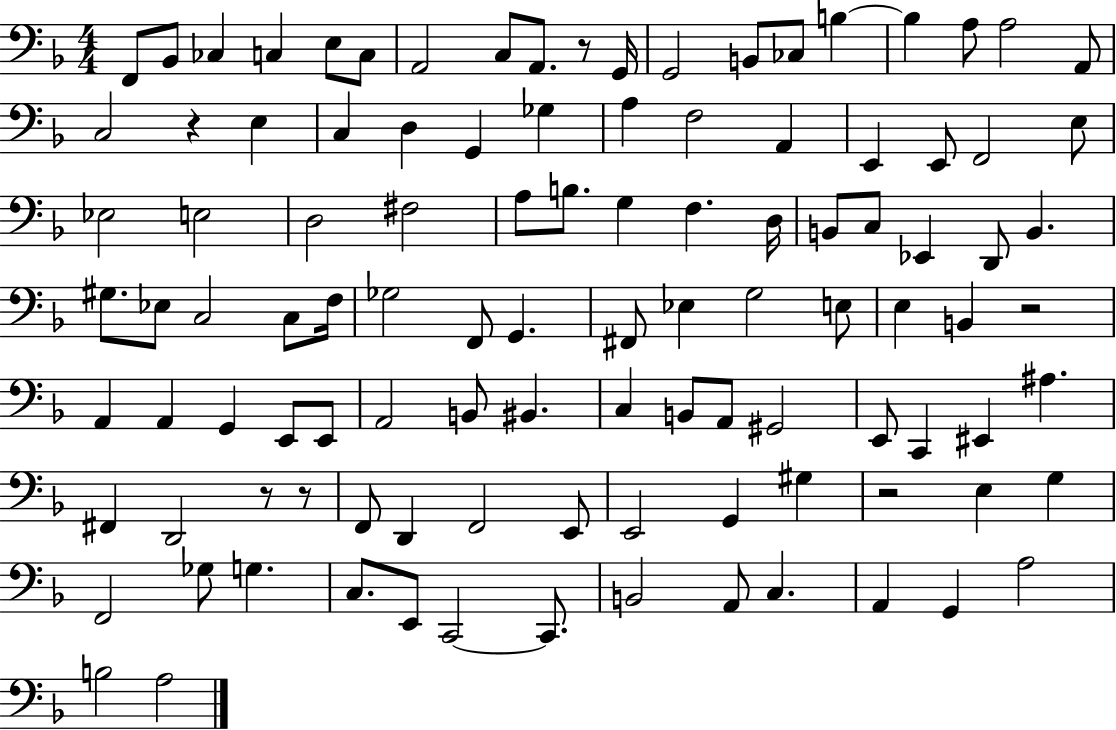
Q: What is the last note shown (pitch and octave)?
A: A3